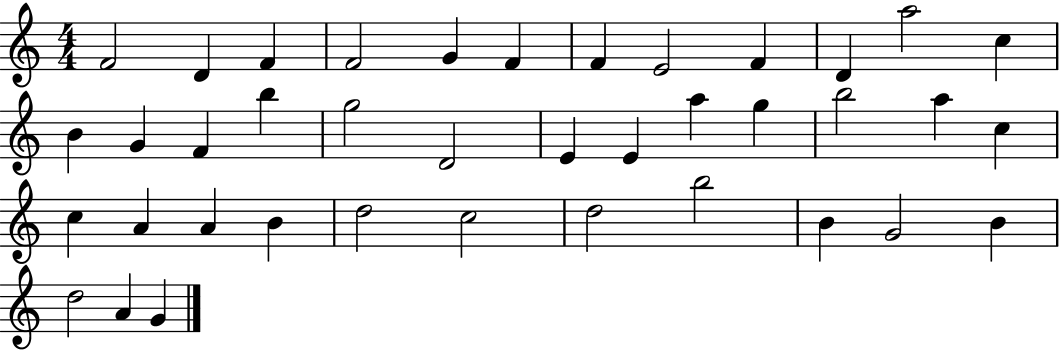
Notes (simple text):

F4/h D4/q F4/q F4/h G4/q F4/q F4/q E4/h F4/q D4/q A5/h C5/q B4/q G4/q F4/q B5/q G5/h D4/h E4/q E4/q A5/q G5/q B5/h A5/q C5/q C5/q A4/q A4/q B4/q D5/h C5/h D5/h B5/h B4/q G4/h B4/q D5/h A4/q G4/q